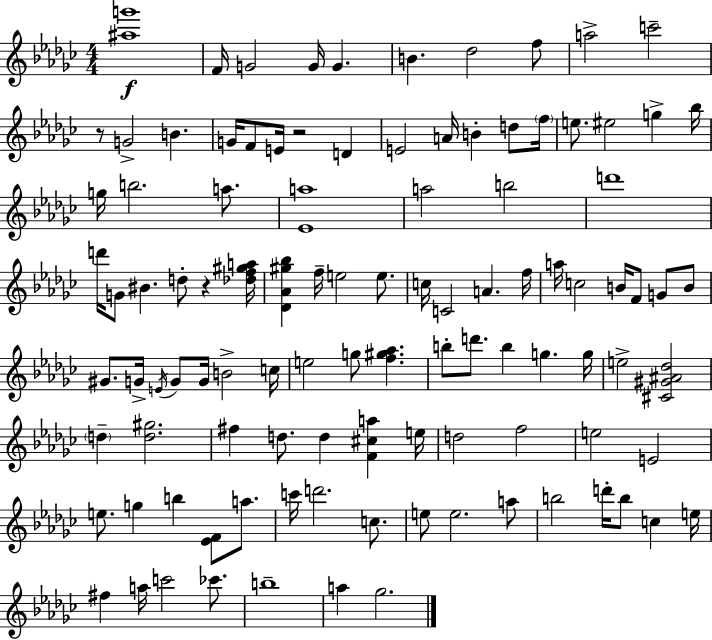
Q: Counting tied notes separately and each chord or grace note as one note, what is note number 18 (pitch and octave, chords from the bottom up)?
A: A4